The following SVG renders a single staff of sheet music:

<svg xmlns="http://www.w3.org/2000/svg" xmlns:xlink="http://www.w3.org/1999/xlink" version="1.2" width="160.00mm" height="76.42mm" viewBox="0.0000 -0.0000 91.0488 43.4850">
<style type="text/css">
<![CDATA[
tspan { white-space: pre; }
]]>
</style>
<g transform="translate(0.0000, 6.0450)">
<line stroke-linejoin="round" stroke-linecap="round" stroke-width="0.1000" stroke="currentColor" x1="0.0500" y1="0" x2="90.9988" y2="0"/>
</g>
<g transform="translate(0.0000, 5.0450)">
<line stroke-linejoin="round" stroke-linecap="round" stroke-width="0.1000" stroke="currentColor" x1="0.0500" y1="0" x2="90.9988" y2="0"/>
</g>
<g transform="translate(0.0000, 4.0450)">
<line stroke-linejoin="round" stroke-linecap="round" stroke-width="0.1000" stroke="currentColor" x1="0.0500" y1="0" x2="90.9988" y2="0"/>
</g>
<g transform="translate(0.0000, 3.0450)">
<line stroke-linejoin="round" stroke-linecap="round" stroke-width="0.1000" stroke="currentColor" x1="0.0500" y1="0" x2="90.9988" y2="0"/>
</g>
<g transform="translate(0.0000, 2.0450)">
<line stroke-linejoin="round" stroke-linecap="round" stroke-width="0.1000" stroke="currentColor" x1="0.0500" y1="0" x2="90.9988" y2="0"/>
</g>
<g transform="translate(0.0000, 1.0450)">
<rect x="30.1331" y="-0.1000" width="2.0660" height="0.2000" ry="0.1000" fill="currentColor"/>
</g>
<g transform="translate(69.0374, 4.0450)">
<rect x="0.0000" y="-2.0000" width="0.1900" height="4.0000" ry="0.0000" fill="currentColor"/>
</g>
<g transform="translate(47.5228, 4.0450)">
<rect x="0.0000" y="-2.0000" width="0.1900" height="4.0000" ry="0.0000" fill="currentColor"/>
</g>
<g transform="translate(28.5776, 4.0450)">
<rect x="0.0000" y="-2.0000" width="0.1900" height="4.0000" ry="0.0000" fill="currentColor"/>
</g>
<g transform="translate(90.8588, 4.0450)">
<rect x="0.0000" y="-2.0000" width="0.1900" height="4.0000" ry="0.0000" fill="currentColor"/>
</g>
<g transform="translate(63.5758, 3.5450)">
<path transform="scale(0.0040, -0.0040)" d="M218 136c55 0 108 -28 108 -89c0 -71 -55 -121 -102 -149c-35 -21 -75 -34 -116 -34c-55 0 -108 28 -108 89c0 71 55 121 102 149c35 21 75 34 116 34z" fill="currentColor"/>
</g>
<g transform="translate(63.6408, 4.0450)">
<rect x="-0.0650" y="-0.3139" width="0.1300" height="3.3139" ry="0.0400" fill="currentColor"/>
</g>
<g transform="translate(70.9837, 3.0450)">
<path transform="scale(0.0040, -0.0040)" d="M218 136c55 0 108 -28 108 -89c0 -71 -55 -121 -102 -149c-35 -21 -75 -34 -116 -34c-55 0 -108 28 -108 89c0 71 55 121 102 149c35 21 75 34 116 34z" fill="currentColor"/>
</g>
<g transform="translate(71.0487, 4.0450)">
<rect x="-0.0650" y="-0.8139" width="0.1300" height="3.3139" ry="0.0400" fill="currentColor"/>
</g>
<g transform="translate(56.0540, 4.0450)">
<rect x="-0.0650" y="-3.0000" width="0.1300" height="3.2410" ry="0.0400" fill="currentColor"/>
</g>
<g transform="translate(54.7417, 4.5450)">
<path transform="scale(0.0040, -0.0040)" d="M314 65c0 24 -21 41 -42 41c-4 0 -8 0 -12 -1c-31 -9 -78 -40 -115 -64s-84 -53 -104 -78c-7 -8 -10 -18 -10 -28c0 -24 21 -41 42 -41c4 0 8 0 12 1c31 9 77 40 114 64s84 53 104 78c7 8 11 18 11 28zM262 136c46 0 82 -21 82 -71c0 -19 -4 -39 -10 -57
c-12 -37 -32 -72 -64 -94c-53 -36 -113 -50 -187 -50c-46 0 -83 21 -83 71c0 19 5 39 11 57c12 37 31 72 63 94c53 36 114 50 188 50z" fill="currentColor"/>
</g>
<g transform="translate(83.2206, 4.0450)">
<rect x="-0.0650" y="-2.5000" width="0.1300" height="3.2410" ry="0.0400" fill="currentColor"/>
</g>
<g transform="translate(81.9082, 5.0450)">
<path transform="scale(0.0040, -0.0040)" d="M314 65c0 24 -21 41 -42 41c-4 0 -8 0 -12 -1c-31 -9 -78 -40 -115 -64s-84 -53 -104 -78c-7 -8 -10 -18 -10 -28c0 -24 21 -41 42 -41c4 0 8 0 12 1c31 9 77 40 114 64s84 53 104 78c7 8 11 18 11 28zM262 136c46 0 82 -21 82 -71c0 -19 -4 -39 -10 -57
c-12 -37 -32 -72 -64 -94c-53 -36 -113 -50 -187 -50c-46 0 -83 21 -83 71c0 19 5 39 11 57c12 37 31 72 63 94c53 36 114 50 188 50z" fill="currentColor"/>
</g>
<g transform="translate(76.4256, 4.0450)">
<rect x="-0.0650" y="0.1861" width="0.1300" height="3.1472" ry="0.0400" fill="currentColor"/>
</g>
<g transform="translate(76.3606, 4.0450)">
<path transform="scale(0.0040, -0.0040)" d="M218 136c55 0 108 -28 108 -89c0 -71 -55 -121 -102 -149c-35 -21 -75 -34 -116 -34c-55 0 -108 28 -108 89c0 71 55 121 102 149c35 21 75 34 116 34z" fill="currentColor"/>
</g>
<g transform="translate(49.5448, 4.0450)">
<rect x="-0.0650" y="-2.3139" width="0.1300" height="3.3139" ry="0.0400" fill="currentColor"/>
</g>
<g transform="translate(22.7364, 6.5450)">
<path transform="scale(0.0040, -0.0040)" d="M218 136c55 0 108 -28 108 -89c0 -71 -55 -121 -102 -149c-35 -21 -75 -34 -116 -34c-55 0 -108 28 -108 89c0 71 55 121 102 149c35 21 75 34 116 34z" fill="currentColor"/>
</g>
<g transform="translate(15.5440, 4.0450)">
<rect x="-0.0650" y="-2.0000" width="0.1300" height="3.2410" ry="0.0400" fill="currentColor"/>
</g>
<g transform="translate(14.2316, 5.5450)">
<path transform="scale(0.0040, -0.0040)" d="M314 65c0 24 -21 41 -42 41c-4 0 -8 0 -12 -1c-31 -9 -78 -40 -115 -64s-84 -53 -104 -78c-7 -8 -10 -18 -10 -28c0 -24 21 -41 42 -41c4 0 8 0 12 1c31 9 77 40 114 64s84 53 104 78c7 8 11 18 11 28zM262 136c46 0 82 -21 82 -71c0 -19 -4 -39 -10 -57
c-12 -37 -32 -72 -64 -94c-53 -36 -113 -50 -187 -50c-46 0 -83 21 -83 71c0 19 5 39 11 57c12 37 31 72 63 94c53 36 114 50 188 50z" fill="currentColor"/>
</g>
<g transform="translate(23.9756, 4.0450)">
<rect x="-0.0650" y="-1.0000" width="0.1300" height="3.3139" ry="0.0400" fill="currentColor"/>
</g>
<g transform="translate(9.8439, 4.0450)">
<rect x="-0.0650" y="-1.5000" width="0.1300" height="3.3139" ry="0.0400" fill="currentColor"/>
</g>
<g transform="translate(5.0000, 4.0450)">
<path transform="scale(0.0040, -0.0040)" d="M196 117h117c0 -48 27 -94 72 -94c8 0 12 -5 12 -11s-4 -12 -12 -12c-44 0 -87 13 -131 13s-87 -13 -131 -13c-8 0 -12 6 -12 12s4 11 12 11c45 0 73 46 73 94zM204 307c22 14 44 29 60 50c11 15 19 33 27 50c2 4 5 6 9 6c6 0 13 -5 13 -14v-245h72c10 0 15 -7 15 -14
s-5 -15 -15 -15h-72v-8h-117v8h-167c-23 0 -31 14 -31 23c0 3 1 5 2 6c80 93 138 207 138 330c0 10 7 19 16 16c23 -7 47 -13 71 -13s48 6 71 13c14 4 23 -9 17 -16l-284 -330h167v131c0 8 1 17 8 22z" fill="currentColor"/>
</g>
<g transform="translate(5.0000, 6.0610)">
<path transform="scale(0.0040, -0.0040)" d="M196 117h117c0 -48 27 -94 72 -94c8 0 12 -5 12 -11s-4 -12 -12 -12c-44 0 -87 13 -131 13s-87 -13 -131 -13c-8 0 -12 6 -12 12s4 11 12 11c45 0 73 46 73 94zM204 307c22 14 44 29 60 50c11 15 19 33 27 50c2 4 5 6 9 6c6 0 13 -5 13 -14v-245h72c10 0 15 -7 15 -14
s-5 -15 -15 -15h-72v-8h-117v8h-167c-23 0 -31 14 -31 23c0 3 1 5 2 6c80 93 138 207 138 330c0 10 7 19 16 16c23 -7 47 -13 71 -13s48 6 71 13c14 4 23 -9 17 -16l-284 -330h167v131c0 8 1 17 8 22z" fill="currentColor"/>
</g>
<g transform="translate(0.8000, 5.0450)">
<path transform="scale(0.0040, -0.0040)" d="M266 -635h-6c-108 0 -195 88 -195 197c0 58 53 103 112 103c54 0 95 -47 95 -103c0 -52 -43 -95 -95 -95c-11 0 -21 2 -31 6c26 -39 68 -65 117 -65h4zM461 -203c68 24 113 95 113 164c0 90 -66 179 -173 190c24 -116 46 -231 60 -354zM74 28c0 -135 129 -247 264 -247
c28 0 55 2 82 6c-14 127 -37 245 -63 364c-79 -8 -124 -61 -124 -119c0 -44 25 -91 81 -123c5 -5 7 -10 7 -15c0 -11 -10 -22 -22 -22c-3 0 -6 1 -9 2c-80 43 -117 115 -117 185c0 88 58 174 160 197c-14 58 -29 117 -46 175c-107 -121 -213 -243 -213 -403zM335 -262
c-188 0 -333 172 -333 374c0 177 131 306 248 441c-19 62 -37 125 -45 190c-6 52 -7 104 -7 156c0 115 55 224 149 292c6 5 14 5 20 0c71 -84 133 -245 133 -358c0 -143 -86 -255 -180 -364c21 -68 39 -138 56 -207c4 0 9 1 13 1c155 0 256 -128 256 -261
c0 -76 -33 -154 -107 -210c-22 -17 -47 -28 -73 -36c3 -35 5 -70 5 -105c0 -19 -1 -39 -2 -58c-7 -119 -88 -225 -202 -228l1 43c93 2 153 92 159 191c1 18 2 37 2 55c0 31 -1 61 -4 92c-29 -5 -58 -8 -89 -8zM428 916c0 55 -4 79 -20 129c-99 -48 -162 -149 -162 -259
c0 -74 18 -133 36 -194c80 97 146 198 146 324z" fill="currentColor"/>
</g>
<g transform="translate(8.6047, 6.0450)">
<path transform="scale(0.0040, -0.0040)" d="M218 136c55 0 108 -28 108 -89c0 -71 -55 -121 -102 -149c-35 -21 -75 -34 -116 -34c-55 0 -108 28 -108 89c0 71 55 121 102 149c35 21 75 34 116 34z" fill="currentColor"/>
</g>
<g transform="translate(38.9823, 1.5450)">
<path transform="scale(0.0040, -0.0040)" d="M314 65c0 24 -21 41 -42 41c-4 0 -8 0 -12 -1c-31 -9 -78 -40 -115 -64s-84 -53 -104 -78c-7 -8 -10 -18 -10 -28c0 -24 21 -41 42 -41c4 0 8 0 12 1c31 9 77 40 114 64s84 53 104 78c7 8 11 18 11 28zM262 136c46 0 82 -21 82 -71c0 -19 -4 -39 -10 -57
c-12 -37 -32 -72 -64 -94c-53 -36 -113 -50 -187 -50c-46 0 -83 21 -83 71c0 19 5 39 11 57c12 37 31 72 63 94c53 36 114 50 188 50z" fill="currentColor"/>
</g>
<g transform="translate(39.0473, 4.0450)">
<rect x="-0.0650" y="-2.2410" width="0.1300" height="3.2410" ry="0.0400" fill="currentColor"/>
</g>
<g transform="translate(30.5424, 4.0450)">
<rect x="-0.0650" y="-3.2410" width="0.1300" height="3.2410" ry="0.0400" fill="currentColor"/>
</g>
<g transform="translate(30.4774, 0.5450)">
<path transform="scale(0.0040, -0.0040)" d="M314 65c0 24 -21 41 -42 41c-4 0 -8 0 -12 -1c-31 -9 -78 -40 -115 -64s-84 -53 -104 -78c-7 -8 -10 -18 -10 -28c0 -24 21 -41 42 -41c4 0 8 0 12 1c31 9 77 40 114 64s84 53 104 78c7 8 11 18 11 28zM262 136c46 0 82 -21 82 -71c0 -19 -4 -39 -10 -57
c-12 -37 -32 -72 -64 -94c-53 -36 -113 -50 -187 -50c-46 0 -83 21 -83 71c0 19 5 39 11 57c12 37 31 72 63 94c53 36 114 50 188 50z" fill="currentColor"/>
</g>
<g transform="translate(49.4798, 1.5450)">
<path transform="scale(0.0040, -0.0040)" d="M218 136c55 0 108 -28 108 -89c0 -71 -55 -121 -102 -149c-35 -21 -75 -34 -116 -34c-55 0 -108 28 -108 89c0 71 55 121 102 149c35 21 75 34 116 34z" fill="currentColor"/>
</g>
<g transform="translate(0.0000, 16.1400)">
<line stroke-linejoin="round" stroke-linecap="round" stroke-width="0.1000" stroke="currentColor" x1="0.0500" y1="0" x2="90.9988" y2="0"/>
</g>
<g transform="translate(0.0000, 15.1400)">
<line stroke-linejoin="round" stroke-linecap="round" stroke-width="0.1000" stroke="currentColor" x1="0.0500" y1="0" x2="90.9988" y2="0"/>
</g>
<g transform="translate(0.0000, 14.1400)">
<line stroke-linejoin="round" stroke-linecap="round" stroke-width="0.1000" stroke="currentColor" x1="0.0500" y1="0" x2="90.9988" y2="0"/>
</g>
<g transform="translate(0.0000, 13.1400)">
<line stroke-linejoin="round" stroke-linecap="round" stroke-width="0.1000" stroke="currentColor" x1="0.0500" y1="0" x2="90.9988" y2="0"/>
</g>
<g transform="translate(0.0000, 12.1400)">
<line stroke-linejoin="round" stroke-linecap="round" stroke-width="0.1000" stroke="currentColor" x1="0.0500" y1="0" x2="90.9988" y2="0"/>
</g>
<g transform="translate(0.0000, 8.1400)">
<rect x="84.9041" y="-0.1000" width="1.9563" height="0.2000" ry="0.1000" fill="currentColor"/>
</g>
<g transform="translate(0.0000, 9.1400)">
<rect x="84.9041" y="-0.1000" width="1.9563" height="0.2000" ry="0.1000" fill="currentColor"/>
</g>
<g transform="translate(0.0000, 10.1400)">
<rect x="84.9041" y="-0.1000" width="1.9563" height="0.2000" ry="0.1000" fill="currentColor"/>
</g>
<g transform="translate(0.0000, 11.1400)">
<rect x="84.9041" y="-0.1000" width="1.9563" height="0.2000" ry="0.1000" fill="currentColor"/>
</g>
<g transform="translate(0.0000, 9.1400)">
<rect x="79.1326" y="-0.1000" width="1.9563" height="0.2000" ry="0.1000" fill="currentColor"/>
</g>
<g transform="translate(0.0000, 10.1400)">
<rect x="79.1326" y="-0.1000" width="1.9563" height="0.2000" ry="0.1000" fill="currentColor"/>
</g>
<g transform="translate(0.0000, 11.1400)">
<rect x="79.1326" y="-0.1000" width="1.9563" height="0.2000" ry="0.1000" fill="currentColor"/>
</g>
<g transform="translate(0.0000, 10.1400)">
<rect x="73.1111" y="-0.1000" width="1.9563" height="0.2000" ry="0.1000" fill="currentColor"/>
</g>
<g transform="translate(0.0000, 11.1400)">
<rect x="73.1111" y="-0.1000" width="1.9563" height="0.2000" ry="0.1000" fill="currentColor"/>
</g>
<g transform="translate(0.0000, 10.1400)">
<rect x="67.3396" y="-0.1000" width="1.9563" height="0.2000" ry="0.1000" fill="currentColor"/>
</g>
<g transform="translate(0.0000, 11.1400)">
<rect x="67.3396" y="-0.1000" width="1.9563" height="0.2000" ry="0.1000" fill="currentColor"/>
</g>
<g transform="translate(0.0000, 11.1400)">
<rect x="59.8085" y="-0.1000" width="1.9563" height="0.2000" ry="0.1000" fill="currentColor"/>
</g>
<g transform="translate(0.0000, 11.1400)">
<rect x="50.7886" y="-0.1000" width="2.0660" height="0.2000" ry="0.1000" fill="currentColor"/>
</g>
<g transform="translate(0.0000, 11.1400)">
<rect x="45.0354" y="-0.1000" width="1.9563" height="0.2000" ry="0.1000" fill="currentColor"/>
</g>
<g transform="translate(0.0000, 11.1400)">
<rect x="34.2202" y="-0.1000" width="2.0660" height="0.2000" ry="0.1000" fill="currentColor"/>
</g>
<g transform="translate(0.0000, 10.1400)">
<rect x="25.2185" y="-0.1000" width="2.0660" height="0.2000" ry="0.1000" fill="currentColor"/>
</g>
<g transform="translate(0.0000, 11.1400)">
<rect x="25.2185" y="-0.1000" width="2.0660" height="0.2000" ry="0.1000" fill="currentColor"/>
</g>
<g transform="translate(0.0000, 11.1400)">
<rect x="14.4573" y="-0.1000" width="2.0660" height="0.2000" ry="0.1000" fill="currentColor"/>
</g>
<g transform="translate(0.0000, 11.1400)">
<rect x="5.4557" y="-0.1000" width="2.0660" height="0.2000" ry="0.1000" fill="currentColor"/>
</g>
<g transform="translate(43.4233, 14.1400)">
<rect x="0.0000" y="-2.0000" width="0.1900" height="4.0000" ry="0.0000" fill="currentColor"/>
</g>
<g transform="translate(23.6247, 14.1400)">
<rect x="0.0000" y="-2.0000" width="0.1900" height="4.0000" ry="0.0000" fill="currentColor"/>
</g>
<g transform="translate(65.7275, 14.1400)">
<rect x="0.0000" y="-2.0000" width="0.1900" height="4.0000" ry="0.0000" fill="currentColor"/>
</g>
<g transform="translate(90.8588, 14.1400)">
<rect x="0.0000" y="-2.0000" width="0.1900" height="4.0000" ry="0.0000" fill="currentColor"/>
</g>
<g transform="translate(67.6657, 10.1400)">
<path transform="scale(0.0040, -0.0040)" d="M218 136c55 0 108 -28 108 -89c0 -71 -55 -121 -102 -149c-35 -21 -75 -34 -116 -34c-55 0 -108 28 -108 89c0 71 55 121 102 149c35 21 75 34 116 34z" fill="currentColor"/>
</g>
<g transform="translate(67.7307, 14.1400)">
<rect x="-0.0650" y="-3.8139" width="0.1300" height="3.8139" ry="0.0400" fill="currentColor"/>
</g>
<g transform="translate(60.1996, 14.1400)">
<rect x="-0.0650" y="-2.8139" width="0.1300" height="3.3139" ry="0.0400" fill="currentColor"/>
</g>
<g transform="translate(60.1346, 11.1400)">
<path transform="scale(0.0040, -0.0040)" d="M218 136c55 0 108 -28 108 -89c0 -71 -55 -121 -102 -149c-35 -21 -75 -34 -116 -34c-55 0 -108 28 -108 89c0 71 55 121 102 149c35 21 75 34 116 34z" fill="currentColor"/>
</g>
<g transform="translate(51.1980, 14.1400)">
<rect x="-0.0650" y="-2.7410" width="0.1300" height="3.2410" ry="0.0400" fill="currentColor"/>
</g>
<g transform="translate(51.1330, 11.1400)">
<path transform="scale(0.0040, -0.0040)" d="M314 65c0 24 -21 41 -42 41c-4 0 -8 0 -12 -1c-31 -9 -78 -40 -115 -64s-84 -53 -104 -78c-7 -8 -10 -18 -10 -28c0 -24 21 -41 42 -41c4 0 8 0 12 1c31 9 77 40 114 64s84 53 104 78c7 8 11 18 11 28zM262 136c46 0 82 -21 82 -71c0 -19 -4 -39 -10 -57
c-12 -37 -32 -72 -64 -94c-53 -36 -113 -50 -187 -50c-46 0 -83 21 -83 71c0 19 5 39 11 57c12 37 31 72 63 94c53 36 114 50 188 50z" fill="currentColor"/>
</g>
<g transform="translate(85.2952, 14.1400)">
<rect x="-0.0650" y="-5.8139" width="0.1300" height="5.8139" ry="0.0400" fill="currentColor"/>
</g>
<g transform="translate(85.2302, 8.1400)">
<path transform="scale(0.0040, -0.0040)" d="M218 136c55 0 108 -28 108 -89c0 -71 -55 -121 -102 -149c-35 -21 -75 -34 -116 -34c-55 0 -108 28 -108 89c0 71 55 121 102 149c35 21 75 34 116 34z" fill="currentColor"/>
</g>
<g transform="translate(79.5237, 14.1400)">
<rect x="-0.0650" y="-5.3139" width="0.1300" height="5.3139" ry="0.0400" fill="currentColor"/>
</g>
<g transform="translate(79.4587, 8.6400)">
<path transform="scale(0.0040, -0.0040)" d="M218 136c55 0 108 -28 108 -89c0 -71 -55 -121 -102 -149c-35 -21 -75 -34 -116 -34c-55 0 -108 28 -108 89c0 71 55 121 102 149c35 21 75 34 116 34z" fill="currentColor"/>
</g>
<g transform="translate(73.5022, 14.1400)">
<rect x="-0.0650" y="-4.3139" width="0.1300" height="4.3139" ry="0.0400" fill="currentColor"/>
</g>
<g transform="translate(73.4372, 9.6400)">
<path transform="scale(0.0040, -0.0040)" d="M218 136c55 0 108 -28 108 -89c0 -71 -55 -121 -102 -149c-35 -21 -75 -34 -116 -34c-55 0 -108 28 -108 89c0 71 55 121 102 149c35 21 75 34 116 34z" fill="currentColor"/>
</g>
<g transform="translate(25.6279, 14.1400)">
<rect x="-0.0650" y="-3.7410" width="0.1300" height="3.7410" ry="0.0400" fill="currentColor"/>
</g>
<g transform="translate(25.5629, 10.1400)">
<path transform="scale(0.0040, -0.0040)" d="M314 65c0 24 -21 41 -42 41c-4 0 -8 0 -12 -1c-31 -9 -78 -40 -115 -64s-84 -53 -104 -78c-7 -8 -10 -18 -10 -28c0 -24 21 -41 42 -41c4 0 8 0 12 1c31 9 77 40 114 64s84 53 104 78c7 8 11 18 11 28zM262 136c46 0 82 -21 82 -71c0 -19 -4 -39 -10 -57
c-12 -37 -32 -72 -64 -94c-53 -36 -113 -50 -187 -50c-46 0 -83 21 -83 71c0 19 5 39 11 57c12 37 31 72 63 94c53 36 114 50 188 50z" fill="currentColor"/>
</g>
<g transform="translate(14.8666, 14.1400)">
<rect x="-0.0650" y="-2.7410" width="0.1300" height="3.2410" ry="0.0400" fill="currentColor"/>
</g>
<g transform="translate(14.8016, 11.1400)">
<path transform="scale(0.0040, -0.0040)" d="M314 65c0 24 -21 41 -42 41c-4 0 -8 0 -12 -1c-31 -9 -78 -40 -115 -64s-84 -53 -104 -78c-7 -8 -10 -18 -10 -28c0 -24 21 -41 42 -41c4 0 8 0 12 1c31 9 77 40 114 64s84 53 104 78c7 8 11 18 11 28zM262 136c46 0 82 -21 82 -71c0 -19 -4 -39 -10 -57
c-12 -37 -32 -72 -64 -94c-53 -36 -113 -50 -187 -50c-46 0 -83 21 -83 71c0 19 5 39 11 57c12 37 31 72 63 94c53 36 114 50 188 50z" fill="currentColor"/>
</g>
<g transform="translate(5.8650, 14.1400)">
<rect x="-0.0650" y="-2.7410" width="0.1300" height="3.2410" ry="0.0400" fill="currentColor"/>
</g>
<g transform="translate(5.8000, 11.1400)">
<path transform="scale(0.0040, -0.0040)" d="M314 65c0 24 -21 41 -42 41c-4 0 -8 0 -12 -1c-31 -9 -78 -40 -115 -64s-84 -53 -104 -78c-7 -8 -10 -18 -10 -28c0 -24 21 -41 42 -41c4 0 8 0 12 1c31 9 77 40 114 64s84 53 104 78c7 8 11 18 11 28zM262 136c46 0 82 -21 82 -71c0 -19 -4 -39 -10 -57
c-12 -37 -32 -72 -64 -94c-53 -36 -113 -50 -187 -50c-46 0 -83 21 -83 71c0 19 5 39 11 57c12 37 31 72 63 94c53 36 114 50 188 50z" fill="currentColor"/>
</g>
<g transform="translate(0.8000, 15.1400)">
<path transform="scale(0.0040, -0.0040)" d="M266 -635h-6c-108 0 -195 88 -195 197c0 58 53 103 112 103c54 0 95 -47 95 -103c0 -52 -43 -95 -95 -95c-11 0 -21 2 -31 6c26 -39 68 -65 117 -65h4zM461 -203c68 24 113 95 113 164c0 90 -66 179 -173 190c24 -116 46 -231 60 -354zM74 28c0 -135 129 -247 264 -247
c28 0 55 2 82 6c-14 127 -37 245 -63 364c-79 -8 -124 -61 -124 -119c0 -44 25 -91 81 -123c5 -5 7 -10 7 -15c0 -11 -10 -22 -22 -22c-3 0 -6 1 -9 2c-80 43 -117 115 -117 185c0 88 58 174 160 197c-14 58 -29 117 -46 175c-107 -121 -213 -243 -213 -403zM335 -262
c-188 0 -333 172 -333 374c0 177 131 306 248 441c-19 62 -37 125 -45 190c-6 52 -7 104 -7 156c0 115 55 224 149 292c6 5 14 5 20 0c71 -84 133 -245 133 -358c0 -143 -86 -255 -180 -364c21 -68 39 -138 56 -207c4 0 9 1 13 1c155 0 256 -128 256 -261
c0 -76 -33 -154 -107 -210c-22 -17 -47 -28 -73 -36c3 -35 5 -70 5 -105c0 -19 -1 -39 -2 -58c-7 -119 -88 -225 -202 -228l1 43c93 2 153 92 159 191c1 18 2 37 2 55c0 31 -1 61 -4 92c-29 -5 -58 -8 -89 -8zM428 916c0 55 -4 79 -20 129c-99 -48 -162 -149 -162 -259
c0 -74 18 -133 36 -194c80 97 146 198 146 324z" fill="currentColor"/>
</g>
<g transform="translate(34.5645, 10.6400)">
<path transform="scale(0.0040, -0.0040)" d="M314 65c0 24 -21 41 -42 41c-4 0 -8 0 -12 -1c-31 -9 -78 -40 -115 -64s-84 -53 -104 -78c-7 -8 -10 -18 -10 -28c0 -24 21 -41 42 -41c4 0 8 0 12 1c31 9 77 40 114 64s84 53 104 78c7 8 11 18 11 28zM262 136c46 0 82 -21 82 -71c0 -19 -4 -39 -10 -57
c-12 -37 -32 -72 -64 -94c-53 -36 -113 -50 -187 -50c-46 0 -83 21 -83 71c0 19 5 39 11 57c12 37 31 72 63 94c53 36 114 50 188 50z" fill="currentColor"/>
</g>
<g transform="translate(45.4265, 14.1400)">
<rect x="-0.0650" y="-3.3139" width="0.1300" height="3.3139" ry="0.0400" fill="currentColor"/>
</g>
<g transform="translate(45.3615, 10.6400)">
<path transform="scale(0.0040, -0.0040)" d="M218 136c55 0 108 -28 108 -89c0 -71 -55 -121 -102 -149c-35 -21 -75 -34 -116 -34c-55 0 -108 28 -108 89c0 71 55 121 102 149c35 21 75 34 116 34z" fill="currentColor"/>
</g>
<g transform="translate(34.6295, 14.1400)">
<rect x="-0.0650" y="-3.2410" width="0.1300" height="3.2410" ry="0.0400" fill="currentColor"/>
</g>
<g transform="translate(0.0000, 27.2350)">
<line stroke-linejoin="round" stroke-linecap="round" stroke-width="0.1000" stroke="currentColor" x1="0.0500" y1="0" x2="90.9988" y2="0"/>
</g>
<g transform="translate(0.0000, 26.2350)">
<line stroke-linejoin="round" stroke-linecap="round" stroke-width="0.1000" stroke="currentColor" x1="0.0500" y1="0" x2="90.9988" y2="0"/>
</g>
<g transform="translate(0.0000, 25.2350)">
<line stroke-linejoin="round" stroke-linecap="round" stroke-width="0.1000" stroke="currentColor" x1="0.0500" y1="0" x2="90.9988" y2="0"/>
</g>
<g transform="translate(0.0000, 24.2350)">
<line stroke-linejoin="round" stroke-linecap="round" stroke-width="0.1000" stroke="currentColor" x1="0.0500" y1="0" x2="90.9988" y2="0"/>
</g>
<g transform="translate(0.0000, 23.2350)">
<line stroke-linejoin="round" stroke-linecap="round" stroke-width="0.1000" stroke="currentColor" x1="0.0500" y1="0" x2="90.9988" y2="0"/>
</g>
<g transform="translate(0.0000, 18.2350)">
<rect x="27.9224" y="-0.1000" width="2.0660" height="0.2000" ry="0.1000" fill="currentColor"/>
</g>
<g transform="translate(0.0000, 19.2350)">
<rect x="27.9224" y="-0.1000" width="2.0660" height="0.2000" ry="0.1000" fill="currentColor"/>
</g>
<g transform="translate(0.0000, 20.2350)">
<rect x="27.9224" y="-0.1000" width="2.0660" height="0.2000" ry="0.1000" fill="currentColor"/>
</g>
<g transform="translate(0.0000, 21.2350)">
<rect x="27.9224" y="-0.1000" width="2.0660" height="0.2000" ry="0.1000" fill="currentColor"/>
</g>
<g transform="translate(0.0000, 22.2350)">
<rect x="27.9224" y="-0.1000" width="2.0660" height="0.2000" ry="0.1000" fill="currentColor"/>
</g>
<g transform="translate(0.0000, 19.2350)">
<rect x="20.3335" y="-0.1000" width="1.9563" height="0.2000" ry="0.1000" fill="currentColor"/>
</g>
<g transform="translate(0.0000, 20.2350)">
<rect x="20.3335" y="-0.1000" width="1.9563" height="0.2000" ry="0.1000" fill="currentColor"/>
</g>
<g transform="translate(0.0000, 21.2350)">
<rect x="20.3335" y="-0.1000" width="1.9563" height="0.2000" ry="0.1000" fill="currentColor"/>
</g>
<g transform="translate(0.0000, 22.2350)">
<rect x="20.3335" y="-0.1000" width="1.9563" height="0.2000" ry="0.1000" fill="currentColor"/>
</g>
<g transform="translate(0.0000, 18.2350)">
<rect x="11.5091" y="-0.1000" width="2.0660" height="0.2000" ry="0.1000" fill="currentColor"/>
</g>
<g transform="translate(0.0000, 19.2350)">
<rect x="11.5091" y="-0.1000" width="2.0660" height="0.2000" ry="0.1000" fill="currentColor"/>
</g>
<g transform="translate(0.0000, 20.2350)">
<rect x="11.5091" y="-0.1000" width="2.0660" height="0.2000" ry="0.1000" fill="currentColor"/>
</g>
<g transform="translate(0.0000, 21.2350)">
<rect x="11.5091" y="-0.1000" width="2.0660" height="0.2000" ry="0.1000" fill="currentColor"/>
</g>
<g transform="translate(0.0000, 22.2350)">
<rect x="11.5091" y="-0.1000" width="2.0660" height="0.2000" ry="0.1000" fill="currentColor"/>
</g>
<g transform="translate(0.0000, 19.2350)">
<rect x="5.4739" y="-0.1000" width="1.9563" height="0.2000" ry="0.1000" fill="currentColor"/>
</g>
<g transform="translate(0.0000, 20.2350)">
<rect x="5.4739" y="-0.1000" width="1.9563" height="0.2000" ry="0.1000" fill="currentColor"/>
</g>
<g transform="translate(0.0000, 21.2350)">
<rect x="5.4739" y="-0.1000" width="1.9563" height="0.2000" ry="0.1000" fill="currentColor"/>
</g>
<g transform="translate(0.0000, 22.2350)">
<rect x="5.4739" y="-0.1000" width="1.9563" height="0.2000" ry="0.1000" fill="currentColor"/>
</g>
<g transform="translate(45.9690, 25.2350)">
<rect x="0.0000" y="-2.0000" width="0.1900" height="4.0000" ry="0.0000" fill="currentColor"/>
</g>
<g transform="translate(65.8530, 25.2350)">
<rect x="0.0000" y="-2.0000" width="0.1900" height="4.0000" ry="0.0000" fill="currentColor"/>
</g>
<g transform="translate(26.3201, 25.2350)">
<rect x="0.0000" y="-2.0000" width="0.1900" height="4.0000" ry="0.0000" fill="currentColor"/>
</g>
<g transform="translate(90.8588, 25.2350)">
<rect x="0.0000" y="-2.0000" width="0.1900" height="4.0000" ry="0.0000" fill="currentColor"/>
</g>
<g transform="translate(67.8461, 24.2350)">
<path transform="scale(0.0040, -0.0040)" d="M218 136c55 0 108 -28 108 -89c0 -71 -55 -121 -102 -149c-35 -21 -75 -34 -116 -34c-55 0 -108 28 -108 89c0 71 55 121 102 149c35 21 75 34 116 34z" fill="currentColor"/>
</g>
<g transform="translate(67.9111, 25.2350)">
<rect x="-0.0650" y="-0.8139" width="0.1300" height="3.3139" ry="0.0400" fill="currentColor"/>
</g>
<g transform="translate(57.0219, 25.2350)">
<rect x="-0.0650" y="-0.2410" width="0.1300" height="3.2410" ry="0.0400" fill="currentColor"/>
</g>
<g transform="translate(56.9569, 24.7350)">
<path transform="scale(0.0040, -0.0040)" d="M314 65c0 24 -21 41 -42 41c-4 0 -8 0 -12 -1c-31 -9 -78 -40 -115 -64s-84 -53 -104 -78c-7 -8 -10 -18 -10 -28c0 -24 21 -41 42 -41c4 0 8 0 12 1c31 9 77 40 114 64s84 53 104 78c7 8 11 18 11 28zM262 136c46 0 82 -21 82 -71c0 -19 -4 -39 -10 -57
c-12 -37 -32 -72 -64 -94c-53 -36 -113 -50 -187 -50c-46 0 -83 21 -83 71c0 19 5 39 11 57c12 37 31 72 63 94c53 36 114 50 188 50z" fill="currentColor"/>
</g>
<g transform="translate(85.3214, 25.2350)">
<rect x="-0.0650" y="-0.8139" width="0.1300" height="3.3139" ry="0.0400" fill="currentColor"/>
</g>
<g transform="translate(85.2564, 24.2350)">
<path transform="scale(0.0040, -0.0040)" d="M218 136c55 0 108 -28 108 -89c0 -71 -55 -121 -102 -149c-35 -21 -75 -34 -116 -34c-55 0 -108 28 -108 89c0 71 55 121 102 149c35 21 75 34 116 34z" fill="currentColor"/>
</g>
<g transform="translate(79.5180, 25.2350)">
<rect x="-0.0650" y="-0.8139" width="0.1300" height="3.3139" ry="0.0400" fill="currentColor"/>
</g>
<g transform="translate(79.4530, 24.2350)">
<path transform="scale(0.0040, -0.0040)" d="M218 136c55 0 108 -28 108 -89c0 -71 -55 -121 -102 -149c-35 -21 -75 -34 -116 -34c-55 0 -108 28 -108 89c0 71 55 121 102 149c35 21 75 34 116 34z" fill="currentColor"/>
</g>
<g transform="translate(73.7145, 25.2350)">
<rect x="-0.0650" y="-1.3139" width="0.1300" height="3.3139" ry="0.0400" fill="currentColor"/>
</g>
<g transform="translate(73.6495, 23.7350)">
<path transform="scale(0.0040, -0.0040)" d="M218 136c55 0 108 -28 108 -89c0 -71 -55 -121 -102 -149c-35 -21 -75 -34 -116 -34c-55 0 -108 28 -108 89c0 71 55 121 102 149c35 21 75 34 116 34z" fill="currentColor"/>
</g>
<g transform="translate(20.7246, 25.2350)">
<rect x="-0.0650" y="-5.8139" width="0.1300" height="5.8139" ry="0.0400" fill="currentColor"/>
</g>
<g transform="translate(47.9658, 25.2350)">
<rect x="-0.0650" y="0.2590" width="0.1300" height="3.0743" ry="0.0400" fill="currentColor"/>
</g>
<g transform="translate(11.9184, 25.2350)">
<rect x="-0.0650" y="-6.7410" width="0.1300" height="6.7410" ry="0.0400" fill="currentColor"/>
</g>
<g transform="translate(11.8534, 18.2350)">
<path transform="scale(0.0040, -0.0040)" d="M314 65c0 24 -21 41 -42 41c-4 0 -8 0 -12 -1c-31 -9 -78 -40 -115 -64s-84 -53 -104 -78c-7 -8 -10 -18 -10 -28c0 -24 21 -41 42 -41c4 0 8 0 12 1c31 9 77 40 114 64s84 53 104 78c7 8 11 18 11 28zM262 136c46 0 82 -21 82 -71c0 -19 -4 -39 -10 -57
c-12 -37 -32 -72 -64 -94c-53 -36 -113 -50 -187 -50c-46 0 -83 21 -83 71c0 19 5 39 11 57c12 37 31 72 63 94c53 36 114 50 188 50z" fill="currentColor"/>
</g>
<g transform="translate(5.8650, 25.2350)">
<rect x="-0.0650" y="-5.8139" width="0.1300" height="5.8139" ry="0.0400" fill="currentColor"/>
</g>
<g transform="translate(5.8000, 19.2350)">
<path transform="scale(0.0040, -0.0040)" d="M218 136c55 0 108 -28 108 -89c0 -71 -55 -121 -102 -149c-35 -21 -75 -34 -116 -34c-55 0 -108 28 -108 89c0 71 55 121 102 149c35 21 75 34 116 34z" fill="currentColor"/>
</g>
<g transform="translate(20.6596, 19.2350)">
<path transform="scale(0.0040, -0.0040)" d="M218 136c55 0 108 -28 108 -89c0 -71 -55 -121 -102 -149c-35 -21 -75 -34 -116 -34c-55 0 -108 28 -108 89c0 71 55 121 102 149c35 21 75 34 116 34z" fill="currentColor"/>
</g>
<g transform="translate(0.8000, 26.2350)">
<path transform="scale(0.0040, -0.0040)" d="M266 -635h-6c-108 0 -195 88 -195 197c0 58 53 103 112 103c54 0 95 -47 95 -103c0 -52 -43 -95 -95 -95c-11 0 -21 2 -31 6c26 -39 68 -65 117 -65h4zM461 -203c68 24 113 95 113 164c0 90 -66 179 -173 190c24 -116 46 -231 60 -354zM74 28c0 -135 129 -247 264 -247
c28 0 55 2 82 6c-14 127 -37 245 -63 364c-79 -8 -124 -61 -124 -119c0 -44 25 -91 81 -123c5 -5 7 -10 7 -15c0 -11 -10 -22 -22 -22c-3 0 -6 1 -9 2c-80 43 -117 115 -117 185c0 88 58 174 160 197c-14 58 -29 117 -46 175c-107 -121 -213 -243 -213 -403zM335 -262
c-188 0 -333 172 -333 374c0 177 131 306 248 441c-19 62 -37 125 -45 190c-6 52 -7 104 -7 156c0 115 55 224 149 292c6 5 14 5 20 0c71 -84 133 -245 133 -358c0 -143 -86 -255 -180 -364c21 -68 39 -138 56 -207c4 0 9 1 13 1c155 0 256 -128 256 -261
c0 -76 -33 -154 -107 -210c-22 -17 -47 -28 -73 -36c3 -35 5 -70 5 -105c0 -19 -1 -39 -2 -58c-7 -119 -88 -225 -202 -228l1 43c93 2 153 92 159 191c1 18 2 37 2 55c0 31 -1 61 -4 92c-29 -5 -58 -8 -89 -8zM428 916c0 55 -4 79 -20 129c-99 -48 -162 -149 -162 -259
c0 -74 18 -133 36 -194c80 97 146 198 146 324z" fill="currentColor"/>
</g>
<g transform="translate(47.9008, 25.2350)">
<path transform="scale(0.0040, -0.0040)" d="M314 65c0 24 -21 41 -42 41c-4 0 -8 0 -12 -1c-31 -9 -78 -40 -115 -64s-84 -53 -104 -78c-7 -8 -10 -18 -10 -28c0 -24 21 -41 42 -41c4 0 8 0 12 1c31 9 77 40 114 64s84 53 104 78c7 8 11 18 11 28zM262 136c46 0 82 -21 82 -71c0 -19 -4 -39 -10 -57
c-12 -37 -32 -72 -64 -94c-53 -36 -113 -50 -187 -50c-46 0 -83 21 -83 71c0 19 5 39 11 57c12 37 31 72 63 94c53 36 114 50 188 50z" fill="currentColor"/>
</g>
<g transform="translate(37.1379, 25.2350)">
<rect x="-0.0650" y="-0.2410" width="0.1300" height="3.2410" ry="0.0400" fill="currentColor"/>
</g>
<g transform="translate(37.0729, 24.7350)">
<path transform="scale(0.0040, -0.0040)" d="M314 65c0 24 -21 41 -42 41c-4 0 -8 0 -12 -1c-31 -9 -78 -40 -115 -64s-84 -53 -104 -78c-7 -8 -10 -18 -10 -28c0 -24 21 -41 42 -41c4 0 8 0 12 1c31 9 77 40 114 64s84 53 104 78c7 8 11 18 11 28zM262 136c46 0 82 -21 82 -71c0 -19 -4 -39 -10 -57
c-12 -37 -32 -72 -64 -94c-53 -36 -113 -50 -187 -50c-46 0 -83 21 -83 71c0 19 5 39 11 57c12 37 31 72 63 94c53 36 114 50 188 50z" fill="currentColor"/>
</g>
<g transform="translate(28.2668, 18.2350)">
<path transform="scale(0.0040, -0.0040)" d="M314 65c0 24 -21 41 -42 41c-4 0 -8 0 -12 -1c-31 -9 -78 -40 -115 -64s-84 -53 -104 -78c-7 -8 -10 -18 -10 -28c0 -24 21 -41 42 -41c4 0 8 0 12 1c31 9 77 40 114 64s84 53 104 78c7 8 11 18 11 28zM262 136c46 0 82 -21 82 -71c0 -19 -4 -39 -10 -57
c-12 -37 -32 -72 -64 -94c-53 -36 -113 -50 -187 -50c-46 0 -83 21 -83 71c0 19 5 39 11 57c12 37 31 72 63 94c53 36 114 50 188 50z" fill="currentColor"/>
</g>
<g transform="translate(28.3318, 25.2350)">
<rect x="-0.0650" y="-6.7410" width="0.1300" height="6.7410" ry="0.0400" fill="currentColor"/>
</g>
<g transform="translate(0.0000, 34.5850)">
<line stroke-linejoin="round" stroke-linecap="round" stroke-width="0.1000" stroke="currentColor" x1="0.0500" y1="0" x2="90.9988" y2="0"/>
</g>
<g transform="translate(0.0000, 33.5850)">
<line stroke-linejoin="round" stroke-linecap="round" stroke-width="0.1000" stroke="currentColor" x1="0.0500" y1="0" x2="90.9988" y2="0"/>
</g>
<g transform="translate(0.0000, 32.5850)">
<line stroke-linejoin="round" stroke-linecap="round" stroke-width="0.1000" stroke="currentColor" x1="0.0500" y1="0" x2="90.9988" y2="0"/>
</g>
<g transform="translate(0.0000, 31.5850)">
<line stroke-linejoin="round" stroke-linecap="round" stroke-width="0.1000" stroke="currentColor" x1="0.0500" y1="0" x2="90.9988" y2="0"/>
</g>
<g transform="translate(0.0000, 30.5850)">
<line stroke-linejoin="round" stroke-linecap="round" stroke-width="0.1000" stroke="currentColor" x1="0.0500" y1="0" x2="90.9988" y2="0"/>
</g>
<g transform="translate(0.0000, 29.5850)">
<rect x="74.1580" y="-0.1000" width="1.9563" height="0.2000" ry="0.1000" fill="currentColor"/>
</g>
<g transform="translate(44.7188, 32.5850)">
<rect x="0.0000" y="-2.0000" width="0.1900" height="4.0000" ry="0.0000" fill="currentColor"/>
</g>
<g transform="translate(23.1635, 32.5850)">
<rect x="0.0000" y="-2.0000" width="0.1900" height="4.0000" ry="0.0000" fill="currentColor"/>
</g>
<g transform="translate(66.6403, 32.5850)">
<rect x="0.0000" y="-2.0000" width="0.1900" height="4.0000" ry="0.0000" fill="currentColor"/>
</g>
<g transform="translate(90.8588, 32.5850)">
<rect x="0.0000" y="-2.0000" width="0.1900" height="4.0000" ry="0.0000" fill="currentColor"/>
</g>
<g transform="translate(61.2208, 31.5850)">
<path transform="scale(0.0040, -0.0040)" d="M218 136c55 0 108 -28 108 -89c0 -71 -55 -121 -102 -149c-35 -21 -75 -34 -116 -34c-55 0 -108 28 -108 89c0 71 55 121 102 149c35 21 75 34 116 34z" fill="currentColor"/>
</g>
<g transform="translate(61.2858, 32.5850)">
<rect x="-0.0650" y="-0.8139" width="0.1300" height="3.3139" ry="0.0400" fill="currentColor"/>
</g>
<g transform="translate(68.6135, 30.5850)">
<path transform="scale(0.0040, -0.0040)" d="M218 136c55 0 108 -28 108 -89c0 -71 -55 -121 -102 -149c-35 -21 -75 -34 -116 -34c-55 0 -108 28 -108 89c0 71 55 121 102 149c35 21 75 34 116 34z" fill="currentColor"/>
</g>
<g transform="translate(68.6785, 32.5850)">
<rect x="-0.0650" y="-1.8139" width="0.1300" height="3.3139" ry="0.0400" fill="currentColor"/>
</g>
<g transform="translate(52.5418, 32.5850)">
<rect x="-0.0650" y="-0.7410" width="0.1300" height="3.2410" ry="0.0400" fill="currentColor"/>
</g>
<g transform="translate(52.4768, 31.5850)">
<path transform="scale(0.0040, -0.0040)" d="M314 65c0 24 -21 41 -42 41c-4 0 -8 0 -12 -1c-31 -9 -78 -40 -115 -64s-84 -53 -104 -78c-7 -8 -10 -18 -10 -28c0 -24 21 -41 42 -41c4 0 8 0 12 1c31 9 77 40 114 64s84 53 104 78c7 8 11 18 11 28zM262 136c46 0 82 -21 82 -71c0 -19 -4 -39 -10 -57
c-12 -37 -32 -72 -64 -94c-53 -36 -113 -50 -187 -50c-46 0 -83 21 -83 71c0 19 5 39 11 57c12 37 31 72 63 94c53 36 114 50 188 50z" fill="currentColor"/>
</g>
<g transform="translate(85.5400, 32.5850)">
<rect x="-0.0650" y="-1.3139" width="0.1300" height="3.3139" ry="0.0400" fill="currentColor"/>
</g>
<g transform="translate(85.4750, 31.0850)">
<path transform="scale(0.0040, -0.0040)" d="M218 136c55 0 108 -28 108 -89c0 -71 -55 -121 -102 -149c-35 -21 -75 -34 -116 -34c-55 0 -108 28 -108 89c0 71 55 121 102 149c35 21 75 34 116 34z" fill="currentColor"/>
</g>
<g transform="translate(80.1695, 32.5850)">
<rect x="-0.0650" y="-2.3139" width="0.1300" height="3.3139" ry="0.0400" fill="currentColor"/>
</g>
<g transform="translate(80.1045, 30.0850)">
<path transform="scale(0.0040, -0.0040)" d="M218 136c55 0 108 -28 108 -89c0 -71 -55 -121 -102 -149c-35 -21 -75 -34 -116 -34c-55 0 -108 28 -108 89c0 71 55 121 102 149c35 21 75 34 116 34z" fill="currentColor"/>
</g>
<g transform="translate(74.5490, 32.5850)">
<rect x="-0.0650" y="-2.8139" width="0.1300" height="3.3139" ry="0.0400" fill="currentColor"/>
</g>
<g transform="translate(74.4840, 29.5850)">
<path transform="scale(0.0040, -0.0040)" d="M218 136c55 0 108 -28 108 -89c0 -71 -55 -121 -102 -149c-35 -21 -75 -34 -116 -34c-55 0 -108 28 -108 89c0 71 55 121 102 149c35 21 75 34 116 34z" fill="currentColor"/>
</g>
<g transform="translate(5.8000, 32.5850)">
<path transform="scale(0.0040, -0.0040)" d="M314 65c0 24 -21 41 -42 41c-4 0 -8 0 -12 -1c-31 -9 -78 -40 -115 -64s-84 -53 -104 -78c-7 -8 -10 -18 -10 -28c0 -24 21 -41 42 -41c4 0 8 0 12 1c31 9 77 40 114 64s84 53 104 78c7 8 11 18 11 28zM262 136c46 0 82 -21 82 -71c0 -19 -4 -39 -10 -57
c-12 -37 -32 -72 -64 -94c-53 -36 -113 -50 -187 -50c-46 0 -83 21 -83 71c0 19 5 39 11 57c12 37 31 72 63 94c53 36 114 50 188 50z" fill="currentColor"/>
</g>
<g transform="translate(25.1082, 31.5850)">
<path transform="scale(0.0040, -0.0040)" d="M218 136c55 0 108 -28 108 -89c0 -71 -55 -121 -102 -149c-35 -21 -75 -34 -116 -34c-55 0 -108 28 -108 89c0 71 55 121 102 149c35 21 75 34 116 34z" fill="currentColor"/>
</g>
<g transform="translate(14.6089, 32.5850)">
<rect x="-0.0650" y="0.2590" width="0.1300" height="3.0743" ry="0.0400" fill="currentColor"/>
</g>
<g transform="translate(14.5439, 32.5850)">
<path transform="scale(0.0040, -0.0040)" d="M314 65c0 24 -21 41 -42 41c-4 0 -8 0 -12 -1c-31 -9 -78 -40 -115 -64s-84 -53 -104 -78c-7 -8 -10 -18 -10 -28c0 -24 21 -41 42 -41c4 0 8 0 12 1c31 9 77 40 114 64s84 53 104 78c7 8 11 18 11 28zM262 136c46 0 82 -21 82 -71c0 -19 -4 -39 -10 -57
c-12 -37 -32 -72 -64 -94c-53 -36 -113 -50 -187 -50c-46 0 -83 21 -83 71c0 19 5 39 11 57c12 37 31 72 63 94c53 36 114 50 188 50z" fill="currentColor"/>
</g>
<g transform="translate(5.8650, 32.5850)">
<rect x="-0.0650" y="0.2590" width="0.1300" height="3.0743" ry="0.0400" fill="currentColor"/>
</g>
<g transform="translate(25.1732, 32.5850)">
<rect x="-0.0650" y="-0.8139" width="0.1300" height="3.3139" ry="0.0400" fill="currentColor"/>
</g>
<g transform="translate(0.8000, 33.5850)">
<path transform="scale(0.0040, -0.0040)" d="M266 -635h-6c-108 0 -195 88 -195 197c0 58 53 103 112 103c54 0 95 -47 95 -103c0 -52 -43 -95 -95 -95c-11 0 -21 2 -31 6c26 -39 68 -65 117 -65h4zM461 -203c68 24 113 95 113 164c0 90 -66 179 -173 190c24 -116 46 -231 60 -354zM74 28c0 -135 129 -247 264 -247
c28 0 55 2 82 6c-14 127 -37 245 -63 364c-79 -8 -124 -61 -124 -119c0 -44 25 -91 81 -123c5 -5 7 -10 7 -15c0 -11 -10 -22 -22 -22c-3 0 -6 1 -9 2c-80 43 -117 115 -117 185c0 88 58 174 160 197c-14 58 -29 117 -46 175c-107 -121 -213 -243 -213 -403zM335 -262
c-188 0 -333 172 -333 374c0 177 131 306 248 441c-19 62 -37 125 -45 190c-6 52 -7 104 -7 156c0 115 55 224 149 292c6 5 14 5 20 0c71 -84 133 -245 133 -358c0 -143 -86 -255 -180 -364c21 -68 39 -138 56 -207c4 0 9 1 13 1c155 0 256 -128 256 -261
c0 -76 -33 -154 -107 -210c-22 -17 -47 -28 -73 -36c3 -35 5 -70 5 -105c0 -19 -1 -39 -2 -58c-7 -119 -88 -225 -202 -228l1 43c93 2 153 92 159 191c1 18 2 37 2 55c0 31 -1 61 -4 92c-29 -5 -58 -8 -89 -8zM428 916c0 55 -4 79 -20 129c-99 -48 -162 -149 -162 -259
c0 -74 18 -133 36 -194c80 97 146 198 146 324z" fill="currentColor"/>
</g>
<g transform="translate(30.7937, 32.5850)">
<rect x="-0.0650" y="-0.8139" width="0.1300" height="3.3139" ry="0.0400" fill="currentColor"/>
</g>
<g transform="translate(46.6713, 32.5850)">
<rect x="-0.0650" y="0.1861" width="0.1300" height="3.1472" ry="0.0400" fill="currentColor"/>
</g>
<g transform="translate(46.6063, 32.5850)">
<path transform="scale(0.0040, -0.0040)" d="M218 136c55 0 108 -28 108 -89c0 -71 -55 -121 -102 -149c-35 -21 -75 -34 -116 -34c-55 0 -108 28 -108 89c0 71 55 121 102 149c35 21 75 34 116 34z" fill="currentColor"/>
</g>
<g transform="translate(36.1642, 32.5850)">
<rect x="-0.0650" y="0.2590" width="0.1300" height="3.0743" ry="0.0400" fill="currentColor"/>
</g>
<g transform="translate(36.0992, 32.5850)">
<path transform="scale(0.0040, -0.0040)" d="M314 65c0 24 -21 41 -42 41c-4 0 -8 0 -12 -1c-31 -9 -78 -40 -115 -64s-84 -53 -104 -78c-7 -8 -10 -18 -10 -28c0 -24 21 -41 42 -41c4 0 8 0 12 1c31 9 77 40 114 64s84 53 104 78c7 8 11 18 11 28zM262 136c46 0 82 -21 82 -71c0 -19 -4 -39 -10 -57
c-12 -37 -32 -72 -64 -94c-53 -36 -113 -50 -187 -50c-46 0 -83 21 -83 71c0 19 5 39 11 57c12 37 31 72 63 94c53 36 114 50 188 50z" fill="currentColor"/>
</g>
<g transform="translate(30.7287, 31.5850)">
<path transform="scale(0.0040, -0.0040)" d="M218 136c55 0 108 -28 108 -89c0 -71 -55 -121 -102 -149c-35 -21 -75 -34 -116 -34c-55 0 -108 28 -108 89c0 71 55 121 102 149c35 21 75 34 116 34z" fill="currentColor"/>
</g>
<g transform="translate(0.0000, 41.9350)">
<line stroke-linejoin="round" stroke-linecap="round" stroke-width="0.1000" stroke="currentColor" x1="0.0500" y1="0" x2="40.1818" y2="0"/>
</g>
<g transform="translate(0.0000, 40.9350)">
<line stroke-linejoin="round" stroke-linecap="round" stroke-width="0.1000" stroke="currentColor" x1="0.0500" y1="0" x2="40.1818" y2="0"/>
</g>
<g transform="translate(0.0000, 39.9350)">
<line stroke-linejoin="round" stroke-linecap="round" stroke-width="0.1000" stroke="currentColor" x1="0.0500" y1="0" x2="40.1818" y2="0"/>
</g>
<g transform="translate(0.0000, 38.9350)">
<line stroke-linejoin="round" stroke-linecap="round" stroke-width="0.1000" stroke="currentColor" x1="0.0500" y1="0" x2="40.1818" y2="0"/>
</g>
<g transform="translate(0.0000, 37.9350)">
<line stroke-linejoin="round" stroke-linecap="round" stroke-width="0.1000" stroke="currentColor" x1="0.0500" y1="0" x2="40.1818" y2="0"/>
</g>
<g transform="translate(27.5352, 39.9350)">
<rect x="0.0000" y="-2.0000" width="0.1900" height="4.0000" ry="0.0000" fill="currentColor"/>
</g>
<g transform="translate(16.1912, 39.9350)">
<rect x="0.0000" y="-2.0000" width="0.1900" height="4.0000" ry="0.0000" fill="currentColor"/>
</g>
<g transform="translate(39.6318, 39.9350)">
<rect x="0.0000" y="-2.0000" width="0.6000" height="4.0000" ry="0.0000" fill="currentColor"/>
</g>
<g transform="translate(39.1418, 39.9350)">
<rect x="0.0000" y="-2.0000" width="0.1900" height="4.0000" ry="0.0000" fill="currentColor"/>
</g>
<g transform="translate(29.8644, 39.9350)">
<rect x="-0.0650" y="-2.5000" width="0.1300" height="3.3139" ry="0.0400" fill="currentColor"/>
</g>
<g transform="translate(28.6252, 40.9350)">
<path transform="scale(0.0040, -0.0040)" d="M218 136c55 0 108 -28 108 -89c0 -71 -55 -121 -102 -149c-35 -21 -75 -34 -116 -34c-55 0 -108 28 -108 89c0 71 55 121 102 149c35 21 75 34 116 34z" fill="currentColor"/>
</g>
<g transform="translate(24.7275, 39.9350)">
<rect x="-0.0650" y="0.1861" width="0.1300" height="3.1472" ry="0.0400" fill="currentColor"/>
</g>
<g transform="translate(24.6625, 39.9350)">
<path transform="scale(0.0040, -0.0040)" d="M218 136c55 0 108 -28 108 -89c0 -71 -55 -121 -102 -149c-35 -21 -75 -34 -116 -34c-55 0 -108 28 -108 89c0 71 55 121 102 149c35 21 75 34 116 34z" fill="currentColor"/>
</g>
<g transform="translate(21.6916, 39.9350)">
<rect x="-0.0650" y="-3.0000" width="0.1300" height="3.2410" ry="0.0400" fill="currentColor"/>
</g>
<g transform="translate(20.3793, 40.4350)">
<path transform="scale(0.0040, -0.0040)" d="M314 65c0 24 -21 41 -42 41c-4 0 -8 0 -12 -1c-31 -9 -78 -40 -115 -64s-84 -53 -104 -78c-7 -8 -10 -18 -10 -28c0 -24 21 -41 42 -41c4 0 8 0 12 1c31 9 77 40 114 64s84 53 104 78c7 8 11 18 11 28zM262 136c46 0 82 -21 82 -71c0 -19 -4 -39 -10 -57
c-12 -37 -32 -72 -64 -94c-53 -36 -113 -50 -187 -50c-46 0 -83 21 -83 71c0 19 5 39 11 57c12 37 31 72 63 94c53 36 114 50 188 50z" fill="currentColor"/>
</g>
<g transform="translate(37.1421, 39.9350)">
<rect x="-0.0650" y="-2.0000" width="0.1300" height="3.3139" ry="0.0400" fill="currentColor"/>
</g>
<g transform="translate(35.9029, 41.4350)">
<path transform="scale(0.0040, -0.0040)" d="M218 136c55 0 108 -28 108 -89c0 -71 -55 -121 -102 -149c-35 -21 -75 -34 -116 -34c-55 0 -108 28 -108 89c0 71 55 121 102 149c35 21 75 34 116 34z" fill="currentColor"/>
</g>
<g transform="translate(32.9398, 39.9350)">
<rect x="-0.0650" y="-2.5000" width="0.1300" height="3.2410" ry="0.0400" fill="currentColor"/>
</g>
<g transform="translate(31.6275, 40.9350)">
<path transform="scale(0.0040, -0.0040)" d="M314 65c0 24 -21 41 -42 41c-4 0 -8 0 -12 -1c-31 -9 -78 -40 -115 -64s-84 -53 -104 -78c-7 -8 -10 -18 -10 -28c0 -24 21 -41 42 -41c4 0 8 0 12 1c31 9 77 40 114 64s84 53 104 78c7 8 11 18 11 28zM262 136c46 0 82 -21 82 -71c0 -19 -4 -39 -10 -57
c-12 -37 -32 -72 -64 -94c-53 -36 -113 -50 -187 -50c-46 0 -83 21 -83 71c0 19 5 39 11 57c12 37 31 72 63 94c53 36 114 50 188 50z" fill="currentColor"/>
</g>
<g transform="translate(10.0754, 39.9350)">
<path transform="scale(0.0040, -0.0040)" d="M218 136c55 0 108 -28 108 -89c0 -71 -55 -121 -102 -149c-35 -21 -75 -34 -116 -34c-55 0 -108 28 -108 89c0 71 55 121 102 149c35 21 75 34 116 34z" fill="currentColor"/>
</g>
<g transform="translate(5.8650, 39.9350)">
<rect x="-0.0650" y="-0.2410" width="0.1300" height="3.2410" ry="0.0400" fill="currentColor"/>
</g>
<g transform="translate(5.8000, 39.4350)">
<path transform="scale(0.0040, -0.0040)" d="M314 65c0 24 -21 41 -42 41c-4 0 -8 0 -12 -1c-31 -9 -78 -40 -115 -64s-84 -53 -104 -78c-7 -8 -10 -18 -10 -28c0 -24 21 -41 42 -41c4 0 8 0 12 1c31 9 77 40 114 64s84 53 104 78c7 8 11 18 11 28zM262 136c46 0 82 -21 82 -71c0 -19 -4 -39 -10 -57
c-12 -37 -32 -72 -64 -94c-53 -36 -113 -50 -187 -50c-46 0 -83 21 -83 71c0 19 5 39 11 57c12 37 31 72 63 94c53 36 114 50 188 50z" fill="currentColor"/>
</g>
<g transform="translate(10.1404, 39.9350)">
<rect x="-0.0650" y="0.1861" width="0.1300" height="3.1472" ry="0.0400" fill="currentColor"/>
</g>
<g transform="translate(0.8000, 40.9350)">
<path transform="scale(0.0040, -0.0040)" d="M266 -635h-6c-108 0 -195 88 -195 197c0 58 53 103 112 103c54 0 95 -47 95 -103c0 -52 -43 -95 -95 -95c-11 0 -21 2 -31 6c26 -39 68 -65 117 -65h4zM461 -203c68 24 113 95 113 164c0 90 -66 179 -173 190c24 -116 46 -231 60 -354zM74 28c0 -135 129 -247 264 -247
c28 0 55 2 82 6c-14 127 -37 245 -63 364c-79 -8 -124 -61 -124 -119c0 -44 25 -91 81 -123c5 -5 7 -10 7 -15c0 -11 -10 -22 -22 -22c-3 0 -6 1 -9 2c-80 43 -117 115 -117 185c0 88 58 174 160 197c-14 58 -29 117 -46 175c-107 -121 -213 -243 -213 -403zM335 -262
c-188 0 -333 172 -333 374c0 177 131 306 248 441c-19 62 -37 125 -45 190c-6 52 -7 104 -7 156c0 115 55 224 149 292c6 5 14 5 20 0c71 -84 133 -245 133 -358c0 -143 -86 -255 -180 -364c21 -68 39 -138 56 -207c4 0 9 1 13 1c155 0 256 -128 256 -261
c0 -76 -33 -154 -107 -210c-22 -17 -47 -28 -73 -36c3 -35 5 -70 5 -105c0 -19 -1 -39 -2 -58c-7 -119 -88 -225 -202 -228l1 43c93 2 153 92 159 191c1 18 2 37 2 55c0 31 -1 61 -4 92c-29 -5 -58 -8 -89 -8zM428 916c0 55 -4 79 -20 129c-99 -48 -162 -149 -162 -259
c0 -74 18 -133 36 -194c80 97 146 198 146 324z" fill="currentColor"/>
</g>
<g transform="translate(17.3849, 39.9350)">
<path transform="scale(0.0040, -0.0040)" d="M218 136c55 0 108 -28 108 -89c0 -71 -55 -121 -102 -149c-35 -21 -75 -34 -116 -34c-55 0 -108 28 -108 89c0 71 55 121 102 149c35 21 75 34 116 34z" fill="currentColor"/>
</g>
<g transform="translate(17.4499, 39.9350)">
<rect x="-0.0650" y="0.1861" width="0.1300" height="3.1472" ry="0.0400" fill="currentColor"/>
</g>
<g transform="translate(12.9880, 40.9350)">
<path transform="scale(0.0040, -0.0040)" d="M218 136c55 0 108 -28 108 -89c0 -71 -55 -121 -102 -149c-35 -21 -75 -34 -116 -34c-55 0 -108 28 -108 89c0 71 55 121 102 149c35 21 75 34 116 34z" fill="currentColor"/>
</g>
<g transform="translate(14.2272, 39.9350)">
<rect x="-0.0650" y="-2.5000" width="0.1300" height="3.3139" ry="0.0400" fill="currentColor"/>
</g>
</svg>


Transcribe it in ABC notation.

X:1
T:
M:4/4
L:1/8
K:C
E2 F4 D2 | b4 g4 | g2 A4 c2 | d2 B2 G4 |
a4 a4 | c'4 b4 | b2 a4 a2 | c'2 d'2 f'2 g'2 |
g'2 b'4 g'2 | b'4 c4 | B4 c4 | d2 e2 d2 d2 |
B4 B4 | d2 d2 B4 | B2 d4 d2 | f2 a2 g2 e2 |
c4 B2 G2 | B2 A4 B2 | G2 G4 F2 |]